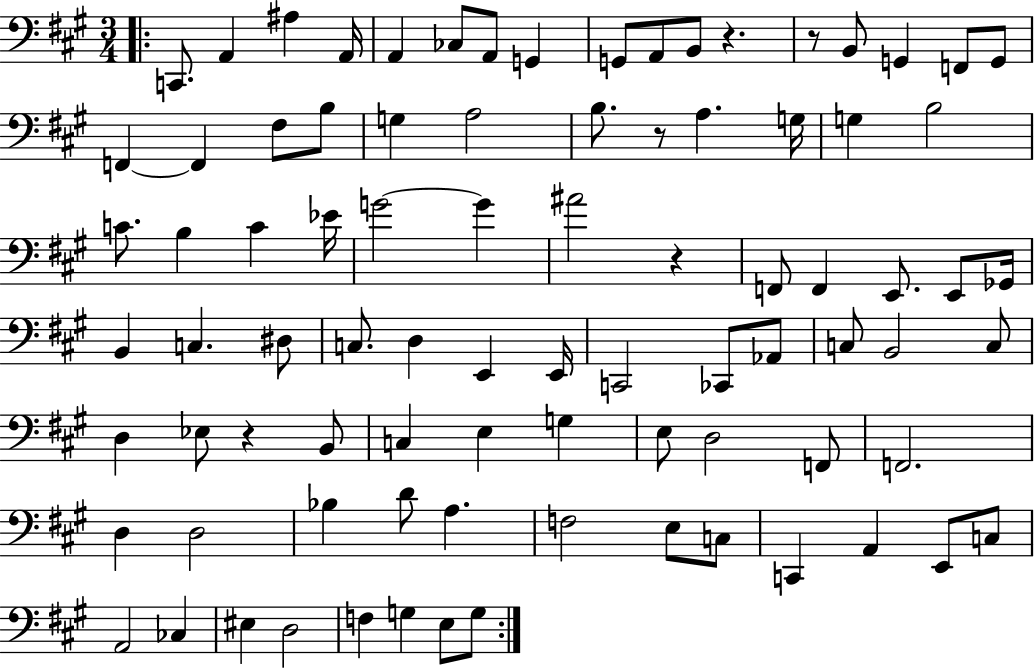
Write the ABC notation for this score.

X:1
T:
M:3/4
L:1/8
K:A clef=bass
|: =C,,3/2 A,,2 ^A,2 =A,,/2 | A,,2 _C, A,, =G,,2 | =G,, A,, B,, z3 | z B,, =G,,2 =F,, =G,, |
=F,,2- =F,,2 ^F, B, | =G,2 A,4 | B,3/2 z A,3 =G,/2 | =G,2 B,4 |
=C3/2 B,2 =C2 _E/2 | =G4- =G2 | ^A4 z2 | =F,, =F,,2 E,,3/2 E,, _G,,/2 |
B,,2 =C,3 ^D, | =C,3/2 D,2 E,,2 E,,/2 | =C,,4 _C,, _A,, | =C, B,,4 =C, |
D,2 _E, z2 B,, | =C,2 E,2 =G,2 | E, D,4 =F,, | =F,,6 |
D,2 D,4 | _B,2 D A,3 | =F,4 E, =C, | =C,,2 A,,2 E,, =C, |
A,,4 _C,2 | ^E,2 D,4 | =F,2 =G,2 E, =G, :|